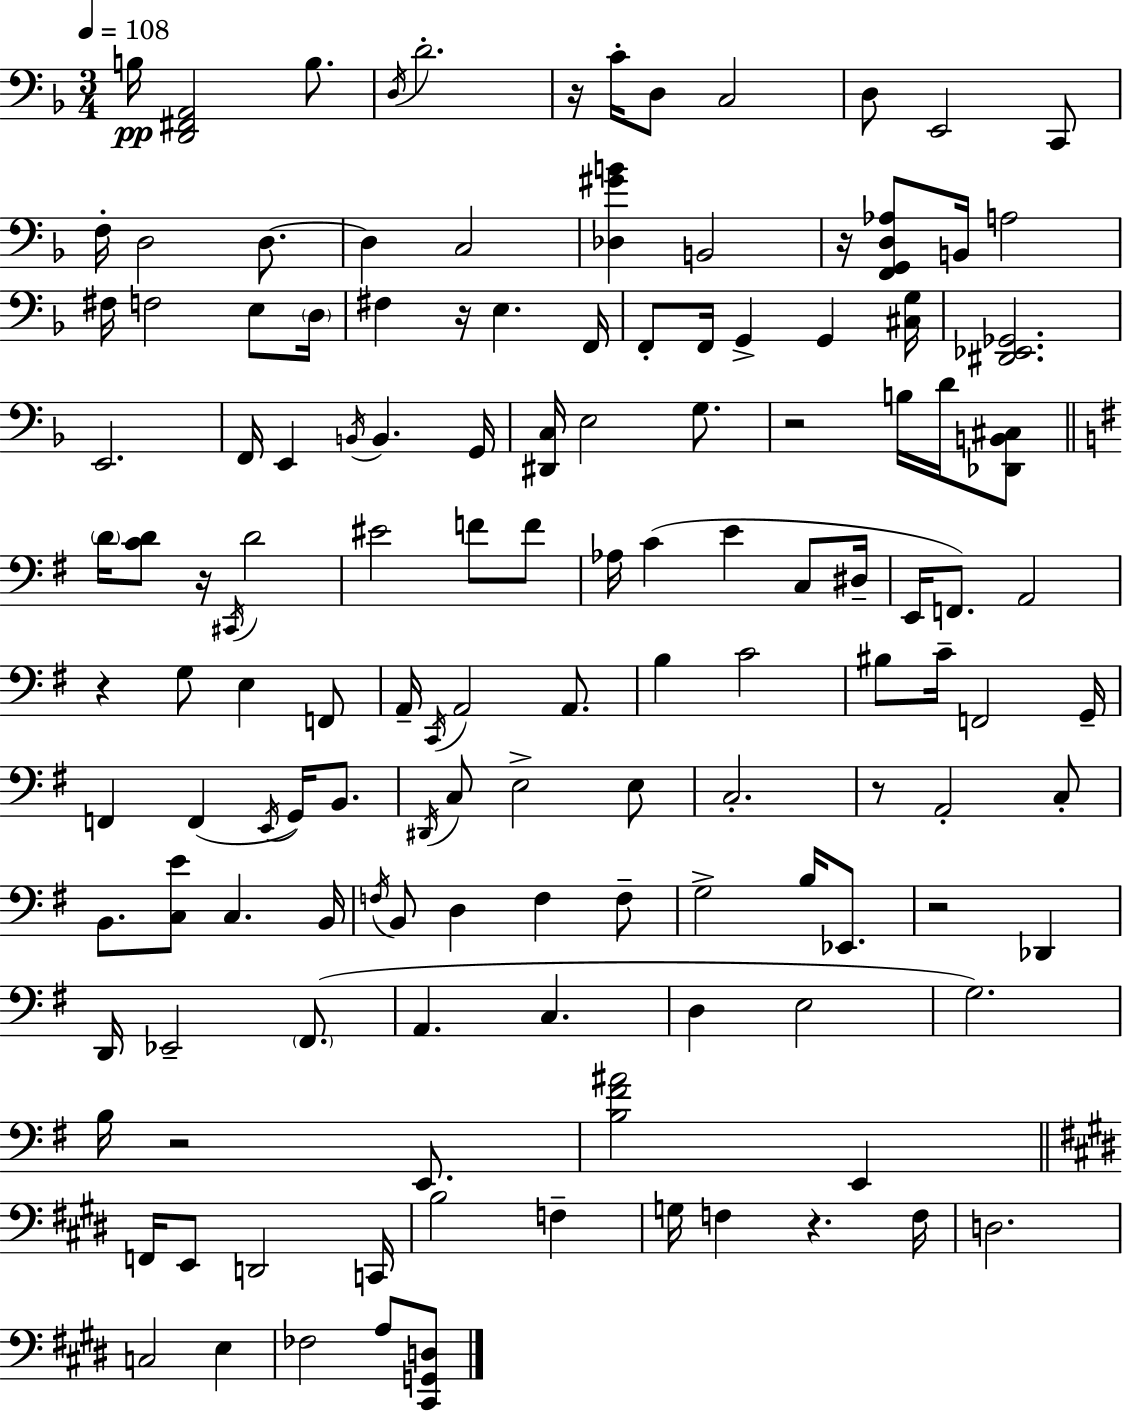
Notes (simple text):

B3/s [D2,F#2,A2]/h B3/e. {D3/s} D4/h. R/s C4/s D3/e C3/h D3/e E2/h C2/e F3/s D3/h D3/e. D3/q C3/h [Db3,G#4,B4]/q B2/h R/s [F2,G2,D3,Ab3]/e B2/s A3/h F#3/s F3/h E3/e D3/s F#3/q R/s E3/q. F2/s F2/e F2/s G2/q G2/q [C#3,G3]/s [D#2,Eb2,Gb2]/h. E2/h. F2/s E2/q {B2/s} B2/q. G2/s [D#2,C3]/s E3/h G3/e. R/h B3/s D4/s [Db2,B2,C#3]/e D4/s [C4,D4]/e R/s {C#2/s} D4/h E#4/h F4/e F4/e Ab3/s C4/q E4/q C3/e D#3/s E2/s F2/e. A2/h R/q G3/e E3/q F2/e A2/s {C2/s} A2/h A2/e. B3/q C4/h B#3/e C4/s F2/h G2/s F2/q F2/q {E2/s} G2/s B2/e. {D#2/s} C3/e E3/h E3/e C3/h. R/e A2/h C3/e B2/e. [C3,E4]/e C3/q. B2/s {F3/s} B2/e D3/q F3/q F3/e G3/h B3/s Eb2/e. R/h Db2/q D2/s Eb2/h F#2/e. A2/q. C3/q. D3/q E3/h G3/h. B3/s R/h E2/e. [B3,F#4,A#4]/h E2/q F2/s E2/e D2/h C2/s B3/h F3/q G3/s F3/q R/q. F3/s D3/h. C3/h E3/q Fb3/h A3/e [C#2,G2,D3]/e